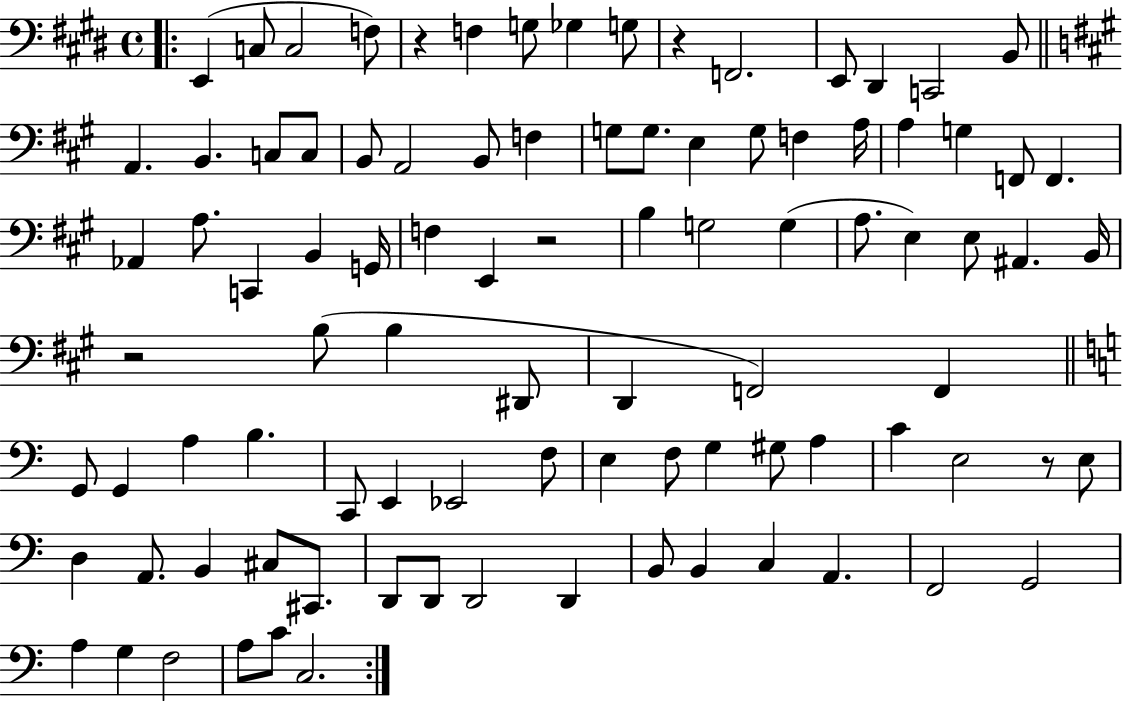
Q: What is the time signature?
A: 4/4